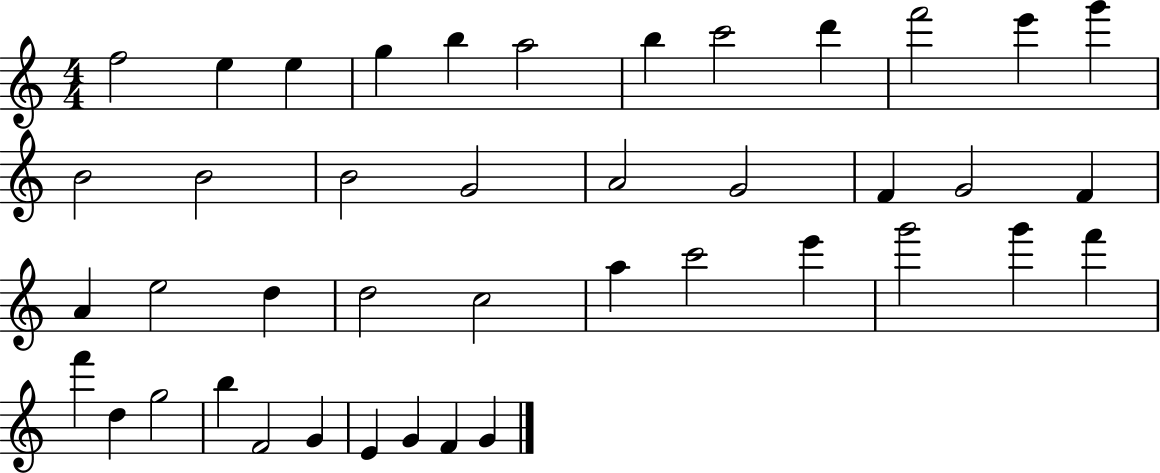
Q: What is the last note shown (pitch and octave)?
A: G4